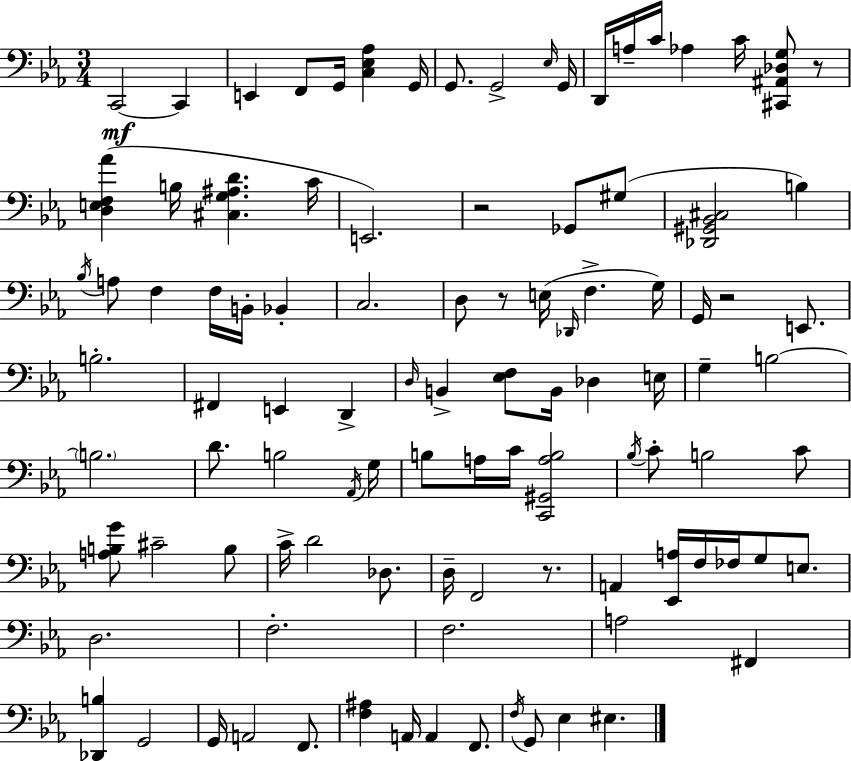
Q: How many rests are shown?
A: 5